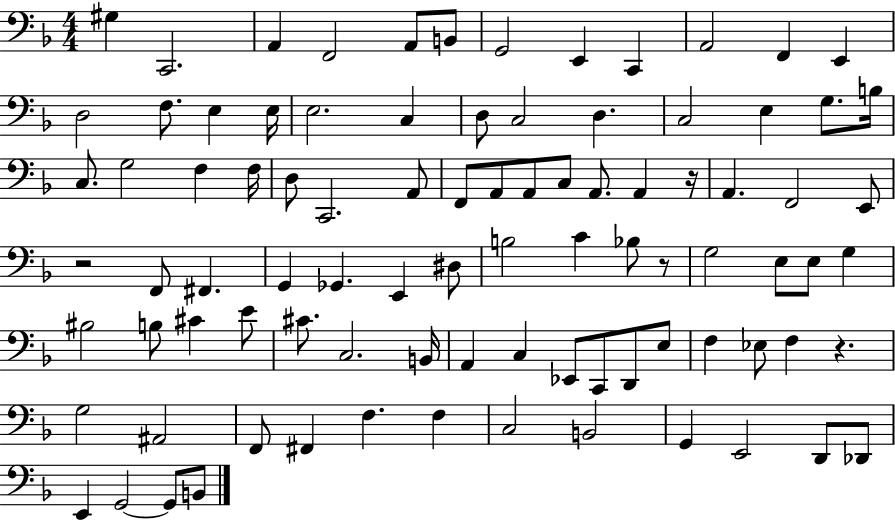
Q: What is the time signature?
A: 4/4